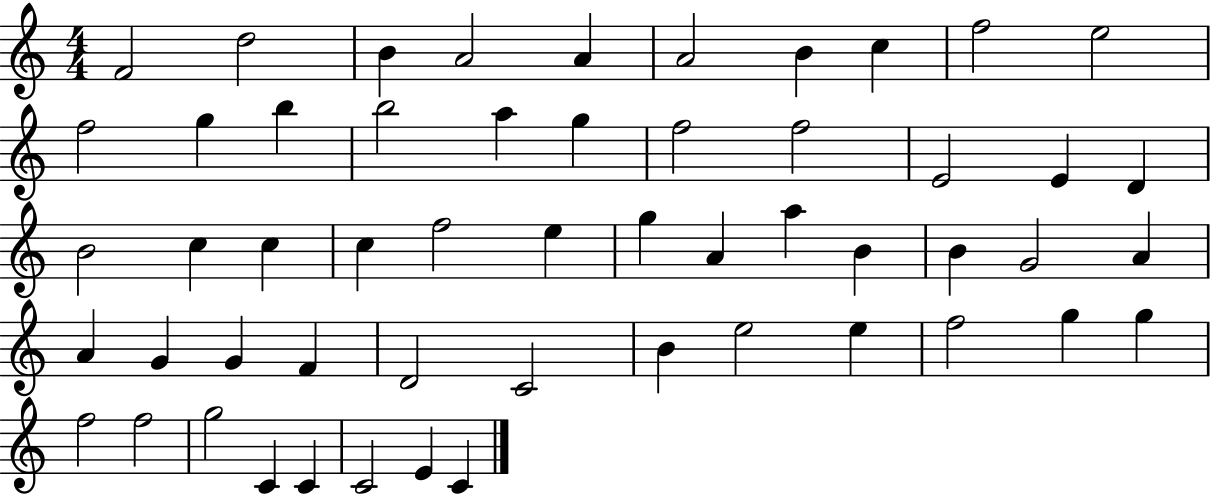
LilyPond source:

{
  \clef treble
  \numericTimeSignature
  \time 4/4
  \key c \major
  f'2 d''2 | b'4 a'2 a'4 | a'2 b'4 c''4 | f''2 e''2 | \break f''2 g''4 b''4 | b''2 a''4 g''4 | f''2 f''2 | e'2 e'4 d'4 | \break b'2 c''4 c''4 | c''4 f''2 e''4 | g''4 a'4 a''4 b'4 | b'4 g'2 a'4 | \break a'4 g'4 g'4 f'4 | d'2 c'2 | b'4 e''2 e''4 | f''2 g''4 g''4 | \break f''2 f''2 | g''2 c'4 c'4 | c'2 e'4 c'4 | \bar "|."
}